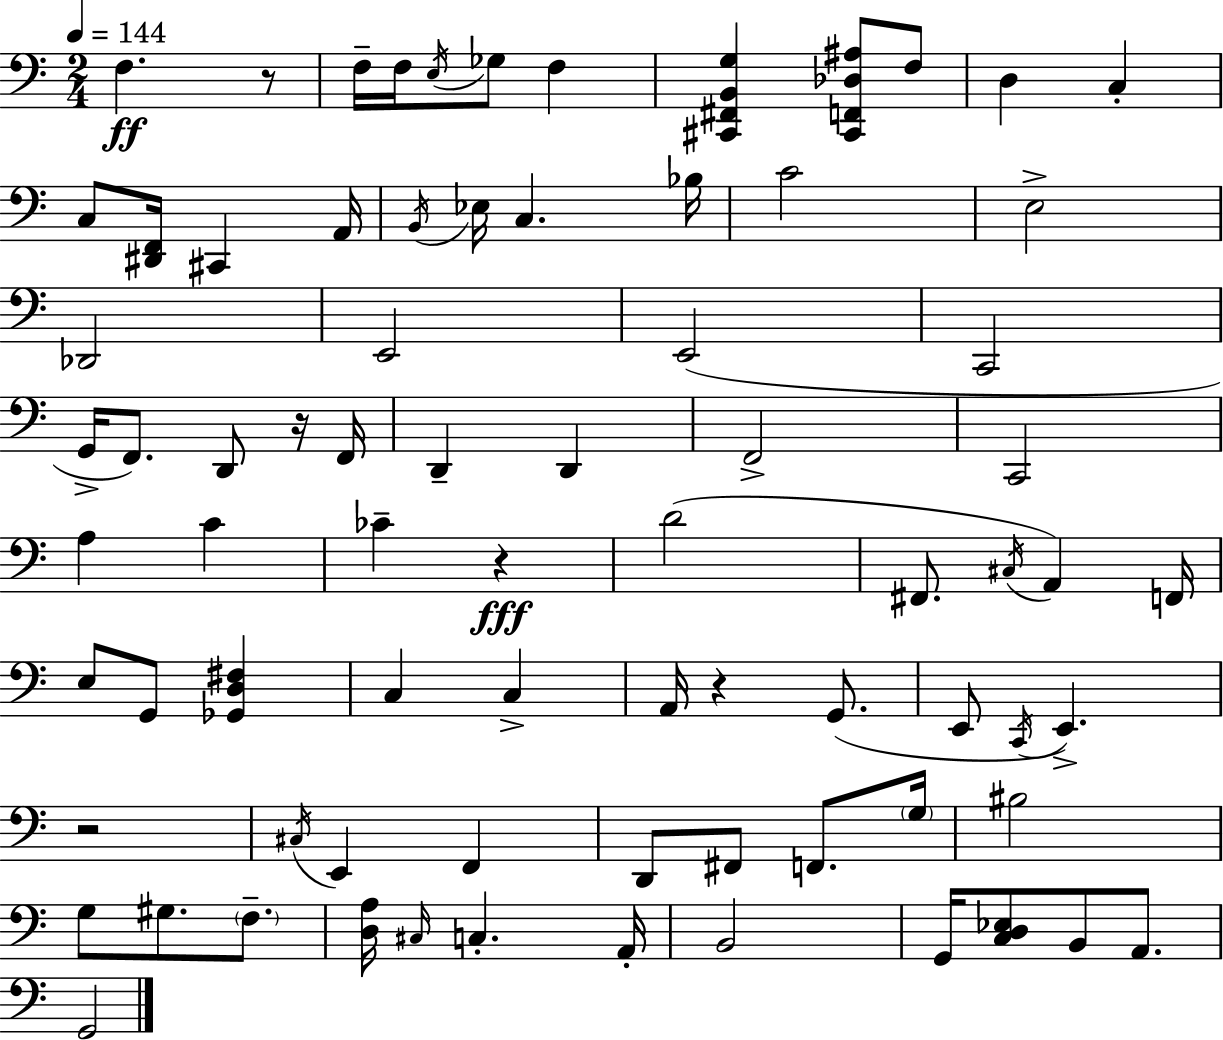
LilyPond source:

{
  \clef bass
  \numericTimeSignature
  \time 2/4
  \key c \major
  \tempo 4 = 144
  f4.\ff r8 | f16-- f16 \acciaccatura { e16 } ges8 f4 | <cis, fis, b, g>4 <cis, f, des ais>8 f8 | d4 c4-. | \break c8 <dis, f,>16 cis,4 a,16 | \acciaccatura { b,16 } ees16 c4. bes16 | c'2 | e2-> | \break des,2 | e,2 | e,2( | c,2 | \break g,16-> f,8.) d,8 r16 f,16 | d,4-- d,4 | f,2-> | c,2 | \break a4 c'4 | ces'4-- r4\fff | d'2( | fis,8. \acciaccatura { cis16 } a,4) f,16 | \break e8 g,8 <ges, d fis>4 | c4 c4-> | a,16 r4 g,8.( | e,8 \acciaccatura { c,16 }) e,4.-> | \break r2 | \acciaccatura { cis16 } e,4 f,4 | d,8 fis,8 f,8. \parenthesize g16 | bis2 | \break g8 gis8. \parenthesize f8.-- | <d a>16 \grace { cis16 } c4.-. a,16-. | b,2 | g,16 <c d ees>8 b,8 a,8. | \break g,2 | \bar "|."
}